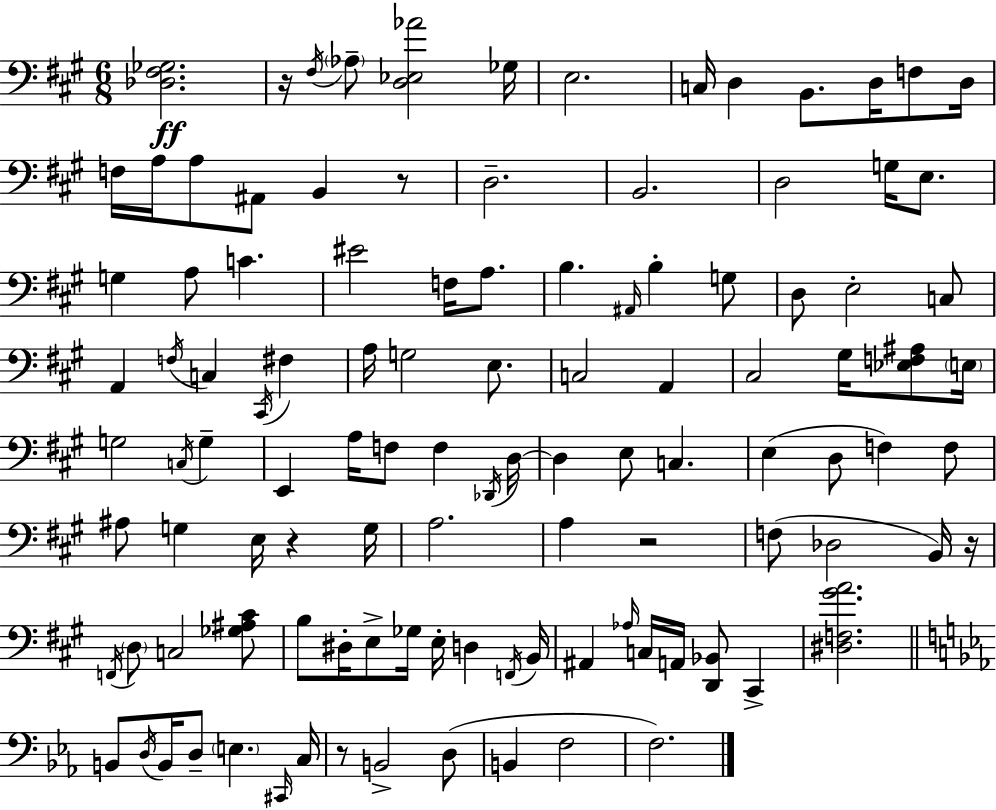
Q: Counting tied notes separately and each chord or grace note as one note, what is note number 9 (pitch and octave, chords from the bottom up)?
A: B2